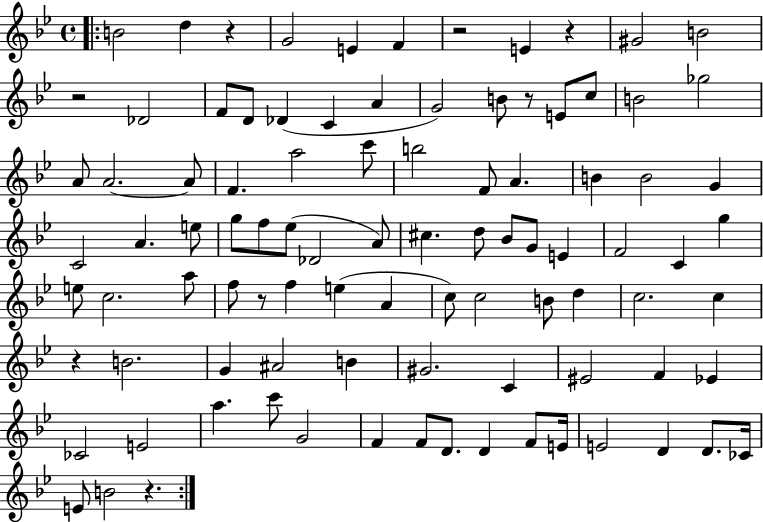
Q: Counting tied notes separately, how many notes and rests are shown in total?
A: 95